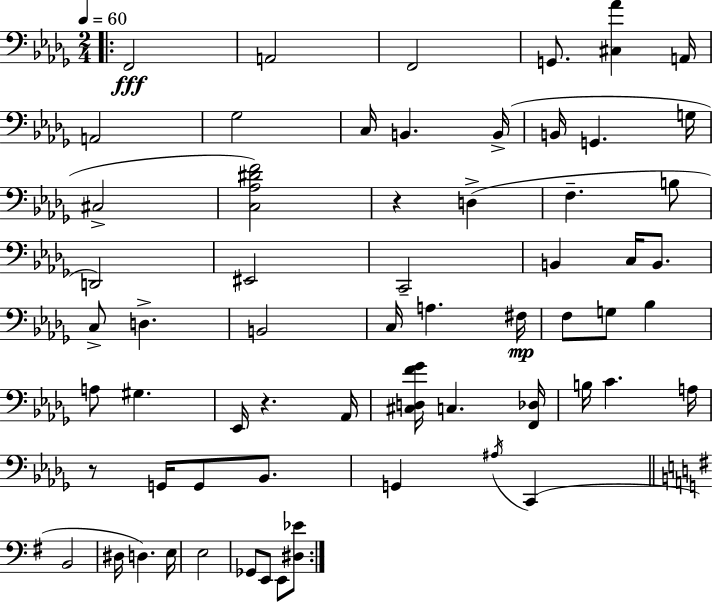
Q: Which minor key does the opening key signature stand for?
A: Bb minor